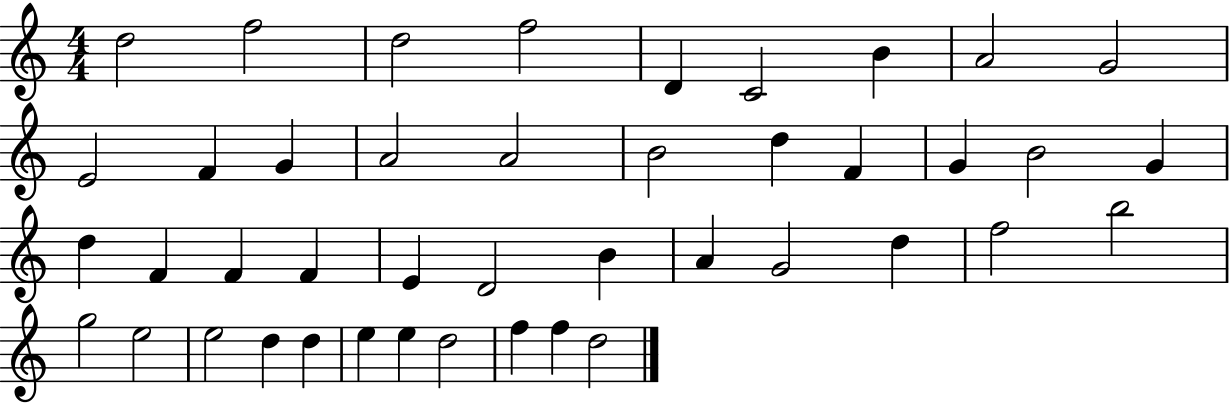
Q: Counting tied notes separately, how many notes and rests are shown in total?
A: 43